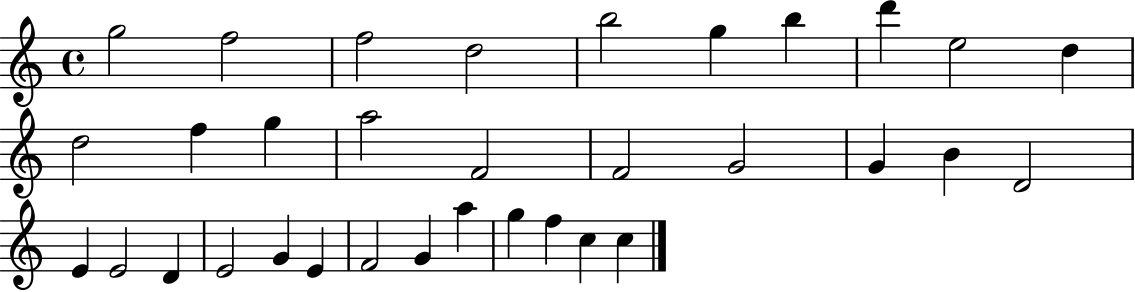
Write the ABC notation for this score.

X:1
T:
M:C
L:1/8
K:C
g4 f4 | f4 d4 | b4 g2 b2 | d'2 e4 d2 |
d4 f2 g2 | a4 F4 | F4 G4 | G2 B2 D4 |
E2 E4 D2 | E4 G2 E2 | F4 G2 a2 | g2 f2 c2 c2 |]